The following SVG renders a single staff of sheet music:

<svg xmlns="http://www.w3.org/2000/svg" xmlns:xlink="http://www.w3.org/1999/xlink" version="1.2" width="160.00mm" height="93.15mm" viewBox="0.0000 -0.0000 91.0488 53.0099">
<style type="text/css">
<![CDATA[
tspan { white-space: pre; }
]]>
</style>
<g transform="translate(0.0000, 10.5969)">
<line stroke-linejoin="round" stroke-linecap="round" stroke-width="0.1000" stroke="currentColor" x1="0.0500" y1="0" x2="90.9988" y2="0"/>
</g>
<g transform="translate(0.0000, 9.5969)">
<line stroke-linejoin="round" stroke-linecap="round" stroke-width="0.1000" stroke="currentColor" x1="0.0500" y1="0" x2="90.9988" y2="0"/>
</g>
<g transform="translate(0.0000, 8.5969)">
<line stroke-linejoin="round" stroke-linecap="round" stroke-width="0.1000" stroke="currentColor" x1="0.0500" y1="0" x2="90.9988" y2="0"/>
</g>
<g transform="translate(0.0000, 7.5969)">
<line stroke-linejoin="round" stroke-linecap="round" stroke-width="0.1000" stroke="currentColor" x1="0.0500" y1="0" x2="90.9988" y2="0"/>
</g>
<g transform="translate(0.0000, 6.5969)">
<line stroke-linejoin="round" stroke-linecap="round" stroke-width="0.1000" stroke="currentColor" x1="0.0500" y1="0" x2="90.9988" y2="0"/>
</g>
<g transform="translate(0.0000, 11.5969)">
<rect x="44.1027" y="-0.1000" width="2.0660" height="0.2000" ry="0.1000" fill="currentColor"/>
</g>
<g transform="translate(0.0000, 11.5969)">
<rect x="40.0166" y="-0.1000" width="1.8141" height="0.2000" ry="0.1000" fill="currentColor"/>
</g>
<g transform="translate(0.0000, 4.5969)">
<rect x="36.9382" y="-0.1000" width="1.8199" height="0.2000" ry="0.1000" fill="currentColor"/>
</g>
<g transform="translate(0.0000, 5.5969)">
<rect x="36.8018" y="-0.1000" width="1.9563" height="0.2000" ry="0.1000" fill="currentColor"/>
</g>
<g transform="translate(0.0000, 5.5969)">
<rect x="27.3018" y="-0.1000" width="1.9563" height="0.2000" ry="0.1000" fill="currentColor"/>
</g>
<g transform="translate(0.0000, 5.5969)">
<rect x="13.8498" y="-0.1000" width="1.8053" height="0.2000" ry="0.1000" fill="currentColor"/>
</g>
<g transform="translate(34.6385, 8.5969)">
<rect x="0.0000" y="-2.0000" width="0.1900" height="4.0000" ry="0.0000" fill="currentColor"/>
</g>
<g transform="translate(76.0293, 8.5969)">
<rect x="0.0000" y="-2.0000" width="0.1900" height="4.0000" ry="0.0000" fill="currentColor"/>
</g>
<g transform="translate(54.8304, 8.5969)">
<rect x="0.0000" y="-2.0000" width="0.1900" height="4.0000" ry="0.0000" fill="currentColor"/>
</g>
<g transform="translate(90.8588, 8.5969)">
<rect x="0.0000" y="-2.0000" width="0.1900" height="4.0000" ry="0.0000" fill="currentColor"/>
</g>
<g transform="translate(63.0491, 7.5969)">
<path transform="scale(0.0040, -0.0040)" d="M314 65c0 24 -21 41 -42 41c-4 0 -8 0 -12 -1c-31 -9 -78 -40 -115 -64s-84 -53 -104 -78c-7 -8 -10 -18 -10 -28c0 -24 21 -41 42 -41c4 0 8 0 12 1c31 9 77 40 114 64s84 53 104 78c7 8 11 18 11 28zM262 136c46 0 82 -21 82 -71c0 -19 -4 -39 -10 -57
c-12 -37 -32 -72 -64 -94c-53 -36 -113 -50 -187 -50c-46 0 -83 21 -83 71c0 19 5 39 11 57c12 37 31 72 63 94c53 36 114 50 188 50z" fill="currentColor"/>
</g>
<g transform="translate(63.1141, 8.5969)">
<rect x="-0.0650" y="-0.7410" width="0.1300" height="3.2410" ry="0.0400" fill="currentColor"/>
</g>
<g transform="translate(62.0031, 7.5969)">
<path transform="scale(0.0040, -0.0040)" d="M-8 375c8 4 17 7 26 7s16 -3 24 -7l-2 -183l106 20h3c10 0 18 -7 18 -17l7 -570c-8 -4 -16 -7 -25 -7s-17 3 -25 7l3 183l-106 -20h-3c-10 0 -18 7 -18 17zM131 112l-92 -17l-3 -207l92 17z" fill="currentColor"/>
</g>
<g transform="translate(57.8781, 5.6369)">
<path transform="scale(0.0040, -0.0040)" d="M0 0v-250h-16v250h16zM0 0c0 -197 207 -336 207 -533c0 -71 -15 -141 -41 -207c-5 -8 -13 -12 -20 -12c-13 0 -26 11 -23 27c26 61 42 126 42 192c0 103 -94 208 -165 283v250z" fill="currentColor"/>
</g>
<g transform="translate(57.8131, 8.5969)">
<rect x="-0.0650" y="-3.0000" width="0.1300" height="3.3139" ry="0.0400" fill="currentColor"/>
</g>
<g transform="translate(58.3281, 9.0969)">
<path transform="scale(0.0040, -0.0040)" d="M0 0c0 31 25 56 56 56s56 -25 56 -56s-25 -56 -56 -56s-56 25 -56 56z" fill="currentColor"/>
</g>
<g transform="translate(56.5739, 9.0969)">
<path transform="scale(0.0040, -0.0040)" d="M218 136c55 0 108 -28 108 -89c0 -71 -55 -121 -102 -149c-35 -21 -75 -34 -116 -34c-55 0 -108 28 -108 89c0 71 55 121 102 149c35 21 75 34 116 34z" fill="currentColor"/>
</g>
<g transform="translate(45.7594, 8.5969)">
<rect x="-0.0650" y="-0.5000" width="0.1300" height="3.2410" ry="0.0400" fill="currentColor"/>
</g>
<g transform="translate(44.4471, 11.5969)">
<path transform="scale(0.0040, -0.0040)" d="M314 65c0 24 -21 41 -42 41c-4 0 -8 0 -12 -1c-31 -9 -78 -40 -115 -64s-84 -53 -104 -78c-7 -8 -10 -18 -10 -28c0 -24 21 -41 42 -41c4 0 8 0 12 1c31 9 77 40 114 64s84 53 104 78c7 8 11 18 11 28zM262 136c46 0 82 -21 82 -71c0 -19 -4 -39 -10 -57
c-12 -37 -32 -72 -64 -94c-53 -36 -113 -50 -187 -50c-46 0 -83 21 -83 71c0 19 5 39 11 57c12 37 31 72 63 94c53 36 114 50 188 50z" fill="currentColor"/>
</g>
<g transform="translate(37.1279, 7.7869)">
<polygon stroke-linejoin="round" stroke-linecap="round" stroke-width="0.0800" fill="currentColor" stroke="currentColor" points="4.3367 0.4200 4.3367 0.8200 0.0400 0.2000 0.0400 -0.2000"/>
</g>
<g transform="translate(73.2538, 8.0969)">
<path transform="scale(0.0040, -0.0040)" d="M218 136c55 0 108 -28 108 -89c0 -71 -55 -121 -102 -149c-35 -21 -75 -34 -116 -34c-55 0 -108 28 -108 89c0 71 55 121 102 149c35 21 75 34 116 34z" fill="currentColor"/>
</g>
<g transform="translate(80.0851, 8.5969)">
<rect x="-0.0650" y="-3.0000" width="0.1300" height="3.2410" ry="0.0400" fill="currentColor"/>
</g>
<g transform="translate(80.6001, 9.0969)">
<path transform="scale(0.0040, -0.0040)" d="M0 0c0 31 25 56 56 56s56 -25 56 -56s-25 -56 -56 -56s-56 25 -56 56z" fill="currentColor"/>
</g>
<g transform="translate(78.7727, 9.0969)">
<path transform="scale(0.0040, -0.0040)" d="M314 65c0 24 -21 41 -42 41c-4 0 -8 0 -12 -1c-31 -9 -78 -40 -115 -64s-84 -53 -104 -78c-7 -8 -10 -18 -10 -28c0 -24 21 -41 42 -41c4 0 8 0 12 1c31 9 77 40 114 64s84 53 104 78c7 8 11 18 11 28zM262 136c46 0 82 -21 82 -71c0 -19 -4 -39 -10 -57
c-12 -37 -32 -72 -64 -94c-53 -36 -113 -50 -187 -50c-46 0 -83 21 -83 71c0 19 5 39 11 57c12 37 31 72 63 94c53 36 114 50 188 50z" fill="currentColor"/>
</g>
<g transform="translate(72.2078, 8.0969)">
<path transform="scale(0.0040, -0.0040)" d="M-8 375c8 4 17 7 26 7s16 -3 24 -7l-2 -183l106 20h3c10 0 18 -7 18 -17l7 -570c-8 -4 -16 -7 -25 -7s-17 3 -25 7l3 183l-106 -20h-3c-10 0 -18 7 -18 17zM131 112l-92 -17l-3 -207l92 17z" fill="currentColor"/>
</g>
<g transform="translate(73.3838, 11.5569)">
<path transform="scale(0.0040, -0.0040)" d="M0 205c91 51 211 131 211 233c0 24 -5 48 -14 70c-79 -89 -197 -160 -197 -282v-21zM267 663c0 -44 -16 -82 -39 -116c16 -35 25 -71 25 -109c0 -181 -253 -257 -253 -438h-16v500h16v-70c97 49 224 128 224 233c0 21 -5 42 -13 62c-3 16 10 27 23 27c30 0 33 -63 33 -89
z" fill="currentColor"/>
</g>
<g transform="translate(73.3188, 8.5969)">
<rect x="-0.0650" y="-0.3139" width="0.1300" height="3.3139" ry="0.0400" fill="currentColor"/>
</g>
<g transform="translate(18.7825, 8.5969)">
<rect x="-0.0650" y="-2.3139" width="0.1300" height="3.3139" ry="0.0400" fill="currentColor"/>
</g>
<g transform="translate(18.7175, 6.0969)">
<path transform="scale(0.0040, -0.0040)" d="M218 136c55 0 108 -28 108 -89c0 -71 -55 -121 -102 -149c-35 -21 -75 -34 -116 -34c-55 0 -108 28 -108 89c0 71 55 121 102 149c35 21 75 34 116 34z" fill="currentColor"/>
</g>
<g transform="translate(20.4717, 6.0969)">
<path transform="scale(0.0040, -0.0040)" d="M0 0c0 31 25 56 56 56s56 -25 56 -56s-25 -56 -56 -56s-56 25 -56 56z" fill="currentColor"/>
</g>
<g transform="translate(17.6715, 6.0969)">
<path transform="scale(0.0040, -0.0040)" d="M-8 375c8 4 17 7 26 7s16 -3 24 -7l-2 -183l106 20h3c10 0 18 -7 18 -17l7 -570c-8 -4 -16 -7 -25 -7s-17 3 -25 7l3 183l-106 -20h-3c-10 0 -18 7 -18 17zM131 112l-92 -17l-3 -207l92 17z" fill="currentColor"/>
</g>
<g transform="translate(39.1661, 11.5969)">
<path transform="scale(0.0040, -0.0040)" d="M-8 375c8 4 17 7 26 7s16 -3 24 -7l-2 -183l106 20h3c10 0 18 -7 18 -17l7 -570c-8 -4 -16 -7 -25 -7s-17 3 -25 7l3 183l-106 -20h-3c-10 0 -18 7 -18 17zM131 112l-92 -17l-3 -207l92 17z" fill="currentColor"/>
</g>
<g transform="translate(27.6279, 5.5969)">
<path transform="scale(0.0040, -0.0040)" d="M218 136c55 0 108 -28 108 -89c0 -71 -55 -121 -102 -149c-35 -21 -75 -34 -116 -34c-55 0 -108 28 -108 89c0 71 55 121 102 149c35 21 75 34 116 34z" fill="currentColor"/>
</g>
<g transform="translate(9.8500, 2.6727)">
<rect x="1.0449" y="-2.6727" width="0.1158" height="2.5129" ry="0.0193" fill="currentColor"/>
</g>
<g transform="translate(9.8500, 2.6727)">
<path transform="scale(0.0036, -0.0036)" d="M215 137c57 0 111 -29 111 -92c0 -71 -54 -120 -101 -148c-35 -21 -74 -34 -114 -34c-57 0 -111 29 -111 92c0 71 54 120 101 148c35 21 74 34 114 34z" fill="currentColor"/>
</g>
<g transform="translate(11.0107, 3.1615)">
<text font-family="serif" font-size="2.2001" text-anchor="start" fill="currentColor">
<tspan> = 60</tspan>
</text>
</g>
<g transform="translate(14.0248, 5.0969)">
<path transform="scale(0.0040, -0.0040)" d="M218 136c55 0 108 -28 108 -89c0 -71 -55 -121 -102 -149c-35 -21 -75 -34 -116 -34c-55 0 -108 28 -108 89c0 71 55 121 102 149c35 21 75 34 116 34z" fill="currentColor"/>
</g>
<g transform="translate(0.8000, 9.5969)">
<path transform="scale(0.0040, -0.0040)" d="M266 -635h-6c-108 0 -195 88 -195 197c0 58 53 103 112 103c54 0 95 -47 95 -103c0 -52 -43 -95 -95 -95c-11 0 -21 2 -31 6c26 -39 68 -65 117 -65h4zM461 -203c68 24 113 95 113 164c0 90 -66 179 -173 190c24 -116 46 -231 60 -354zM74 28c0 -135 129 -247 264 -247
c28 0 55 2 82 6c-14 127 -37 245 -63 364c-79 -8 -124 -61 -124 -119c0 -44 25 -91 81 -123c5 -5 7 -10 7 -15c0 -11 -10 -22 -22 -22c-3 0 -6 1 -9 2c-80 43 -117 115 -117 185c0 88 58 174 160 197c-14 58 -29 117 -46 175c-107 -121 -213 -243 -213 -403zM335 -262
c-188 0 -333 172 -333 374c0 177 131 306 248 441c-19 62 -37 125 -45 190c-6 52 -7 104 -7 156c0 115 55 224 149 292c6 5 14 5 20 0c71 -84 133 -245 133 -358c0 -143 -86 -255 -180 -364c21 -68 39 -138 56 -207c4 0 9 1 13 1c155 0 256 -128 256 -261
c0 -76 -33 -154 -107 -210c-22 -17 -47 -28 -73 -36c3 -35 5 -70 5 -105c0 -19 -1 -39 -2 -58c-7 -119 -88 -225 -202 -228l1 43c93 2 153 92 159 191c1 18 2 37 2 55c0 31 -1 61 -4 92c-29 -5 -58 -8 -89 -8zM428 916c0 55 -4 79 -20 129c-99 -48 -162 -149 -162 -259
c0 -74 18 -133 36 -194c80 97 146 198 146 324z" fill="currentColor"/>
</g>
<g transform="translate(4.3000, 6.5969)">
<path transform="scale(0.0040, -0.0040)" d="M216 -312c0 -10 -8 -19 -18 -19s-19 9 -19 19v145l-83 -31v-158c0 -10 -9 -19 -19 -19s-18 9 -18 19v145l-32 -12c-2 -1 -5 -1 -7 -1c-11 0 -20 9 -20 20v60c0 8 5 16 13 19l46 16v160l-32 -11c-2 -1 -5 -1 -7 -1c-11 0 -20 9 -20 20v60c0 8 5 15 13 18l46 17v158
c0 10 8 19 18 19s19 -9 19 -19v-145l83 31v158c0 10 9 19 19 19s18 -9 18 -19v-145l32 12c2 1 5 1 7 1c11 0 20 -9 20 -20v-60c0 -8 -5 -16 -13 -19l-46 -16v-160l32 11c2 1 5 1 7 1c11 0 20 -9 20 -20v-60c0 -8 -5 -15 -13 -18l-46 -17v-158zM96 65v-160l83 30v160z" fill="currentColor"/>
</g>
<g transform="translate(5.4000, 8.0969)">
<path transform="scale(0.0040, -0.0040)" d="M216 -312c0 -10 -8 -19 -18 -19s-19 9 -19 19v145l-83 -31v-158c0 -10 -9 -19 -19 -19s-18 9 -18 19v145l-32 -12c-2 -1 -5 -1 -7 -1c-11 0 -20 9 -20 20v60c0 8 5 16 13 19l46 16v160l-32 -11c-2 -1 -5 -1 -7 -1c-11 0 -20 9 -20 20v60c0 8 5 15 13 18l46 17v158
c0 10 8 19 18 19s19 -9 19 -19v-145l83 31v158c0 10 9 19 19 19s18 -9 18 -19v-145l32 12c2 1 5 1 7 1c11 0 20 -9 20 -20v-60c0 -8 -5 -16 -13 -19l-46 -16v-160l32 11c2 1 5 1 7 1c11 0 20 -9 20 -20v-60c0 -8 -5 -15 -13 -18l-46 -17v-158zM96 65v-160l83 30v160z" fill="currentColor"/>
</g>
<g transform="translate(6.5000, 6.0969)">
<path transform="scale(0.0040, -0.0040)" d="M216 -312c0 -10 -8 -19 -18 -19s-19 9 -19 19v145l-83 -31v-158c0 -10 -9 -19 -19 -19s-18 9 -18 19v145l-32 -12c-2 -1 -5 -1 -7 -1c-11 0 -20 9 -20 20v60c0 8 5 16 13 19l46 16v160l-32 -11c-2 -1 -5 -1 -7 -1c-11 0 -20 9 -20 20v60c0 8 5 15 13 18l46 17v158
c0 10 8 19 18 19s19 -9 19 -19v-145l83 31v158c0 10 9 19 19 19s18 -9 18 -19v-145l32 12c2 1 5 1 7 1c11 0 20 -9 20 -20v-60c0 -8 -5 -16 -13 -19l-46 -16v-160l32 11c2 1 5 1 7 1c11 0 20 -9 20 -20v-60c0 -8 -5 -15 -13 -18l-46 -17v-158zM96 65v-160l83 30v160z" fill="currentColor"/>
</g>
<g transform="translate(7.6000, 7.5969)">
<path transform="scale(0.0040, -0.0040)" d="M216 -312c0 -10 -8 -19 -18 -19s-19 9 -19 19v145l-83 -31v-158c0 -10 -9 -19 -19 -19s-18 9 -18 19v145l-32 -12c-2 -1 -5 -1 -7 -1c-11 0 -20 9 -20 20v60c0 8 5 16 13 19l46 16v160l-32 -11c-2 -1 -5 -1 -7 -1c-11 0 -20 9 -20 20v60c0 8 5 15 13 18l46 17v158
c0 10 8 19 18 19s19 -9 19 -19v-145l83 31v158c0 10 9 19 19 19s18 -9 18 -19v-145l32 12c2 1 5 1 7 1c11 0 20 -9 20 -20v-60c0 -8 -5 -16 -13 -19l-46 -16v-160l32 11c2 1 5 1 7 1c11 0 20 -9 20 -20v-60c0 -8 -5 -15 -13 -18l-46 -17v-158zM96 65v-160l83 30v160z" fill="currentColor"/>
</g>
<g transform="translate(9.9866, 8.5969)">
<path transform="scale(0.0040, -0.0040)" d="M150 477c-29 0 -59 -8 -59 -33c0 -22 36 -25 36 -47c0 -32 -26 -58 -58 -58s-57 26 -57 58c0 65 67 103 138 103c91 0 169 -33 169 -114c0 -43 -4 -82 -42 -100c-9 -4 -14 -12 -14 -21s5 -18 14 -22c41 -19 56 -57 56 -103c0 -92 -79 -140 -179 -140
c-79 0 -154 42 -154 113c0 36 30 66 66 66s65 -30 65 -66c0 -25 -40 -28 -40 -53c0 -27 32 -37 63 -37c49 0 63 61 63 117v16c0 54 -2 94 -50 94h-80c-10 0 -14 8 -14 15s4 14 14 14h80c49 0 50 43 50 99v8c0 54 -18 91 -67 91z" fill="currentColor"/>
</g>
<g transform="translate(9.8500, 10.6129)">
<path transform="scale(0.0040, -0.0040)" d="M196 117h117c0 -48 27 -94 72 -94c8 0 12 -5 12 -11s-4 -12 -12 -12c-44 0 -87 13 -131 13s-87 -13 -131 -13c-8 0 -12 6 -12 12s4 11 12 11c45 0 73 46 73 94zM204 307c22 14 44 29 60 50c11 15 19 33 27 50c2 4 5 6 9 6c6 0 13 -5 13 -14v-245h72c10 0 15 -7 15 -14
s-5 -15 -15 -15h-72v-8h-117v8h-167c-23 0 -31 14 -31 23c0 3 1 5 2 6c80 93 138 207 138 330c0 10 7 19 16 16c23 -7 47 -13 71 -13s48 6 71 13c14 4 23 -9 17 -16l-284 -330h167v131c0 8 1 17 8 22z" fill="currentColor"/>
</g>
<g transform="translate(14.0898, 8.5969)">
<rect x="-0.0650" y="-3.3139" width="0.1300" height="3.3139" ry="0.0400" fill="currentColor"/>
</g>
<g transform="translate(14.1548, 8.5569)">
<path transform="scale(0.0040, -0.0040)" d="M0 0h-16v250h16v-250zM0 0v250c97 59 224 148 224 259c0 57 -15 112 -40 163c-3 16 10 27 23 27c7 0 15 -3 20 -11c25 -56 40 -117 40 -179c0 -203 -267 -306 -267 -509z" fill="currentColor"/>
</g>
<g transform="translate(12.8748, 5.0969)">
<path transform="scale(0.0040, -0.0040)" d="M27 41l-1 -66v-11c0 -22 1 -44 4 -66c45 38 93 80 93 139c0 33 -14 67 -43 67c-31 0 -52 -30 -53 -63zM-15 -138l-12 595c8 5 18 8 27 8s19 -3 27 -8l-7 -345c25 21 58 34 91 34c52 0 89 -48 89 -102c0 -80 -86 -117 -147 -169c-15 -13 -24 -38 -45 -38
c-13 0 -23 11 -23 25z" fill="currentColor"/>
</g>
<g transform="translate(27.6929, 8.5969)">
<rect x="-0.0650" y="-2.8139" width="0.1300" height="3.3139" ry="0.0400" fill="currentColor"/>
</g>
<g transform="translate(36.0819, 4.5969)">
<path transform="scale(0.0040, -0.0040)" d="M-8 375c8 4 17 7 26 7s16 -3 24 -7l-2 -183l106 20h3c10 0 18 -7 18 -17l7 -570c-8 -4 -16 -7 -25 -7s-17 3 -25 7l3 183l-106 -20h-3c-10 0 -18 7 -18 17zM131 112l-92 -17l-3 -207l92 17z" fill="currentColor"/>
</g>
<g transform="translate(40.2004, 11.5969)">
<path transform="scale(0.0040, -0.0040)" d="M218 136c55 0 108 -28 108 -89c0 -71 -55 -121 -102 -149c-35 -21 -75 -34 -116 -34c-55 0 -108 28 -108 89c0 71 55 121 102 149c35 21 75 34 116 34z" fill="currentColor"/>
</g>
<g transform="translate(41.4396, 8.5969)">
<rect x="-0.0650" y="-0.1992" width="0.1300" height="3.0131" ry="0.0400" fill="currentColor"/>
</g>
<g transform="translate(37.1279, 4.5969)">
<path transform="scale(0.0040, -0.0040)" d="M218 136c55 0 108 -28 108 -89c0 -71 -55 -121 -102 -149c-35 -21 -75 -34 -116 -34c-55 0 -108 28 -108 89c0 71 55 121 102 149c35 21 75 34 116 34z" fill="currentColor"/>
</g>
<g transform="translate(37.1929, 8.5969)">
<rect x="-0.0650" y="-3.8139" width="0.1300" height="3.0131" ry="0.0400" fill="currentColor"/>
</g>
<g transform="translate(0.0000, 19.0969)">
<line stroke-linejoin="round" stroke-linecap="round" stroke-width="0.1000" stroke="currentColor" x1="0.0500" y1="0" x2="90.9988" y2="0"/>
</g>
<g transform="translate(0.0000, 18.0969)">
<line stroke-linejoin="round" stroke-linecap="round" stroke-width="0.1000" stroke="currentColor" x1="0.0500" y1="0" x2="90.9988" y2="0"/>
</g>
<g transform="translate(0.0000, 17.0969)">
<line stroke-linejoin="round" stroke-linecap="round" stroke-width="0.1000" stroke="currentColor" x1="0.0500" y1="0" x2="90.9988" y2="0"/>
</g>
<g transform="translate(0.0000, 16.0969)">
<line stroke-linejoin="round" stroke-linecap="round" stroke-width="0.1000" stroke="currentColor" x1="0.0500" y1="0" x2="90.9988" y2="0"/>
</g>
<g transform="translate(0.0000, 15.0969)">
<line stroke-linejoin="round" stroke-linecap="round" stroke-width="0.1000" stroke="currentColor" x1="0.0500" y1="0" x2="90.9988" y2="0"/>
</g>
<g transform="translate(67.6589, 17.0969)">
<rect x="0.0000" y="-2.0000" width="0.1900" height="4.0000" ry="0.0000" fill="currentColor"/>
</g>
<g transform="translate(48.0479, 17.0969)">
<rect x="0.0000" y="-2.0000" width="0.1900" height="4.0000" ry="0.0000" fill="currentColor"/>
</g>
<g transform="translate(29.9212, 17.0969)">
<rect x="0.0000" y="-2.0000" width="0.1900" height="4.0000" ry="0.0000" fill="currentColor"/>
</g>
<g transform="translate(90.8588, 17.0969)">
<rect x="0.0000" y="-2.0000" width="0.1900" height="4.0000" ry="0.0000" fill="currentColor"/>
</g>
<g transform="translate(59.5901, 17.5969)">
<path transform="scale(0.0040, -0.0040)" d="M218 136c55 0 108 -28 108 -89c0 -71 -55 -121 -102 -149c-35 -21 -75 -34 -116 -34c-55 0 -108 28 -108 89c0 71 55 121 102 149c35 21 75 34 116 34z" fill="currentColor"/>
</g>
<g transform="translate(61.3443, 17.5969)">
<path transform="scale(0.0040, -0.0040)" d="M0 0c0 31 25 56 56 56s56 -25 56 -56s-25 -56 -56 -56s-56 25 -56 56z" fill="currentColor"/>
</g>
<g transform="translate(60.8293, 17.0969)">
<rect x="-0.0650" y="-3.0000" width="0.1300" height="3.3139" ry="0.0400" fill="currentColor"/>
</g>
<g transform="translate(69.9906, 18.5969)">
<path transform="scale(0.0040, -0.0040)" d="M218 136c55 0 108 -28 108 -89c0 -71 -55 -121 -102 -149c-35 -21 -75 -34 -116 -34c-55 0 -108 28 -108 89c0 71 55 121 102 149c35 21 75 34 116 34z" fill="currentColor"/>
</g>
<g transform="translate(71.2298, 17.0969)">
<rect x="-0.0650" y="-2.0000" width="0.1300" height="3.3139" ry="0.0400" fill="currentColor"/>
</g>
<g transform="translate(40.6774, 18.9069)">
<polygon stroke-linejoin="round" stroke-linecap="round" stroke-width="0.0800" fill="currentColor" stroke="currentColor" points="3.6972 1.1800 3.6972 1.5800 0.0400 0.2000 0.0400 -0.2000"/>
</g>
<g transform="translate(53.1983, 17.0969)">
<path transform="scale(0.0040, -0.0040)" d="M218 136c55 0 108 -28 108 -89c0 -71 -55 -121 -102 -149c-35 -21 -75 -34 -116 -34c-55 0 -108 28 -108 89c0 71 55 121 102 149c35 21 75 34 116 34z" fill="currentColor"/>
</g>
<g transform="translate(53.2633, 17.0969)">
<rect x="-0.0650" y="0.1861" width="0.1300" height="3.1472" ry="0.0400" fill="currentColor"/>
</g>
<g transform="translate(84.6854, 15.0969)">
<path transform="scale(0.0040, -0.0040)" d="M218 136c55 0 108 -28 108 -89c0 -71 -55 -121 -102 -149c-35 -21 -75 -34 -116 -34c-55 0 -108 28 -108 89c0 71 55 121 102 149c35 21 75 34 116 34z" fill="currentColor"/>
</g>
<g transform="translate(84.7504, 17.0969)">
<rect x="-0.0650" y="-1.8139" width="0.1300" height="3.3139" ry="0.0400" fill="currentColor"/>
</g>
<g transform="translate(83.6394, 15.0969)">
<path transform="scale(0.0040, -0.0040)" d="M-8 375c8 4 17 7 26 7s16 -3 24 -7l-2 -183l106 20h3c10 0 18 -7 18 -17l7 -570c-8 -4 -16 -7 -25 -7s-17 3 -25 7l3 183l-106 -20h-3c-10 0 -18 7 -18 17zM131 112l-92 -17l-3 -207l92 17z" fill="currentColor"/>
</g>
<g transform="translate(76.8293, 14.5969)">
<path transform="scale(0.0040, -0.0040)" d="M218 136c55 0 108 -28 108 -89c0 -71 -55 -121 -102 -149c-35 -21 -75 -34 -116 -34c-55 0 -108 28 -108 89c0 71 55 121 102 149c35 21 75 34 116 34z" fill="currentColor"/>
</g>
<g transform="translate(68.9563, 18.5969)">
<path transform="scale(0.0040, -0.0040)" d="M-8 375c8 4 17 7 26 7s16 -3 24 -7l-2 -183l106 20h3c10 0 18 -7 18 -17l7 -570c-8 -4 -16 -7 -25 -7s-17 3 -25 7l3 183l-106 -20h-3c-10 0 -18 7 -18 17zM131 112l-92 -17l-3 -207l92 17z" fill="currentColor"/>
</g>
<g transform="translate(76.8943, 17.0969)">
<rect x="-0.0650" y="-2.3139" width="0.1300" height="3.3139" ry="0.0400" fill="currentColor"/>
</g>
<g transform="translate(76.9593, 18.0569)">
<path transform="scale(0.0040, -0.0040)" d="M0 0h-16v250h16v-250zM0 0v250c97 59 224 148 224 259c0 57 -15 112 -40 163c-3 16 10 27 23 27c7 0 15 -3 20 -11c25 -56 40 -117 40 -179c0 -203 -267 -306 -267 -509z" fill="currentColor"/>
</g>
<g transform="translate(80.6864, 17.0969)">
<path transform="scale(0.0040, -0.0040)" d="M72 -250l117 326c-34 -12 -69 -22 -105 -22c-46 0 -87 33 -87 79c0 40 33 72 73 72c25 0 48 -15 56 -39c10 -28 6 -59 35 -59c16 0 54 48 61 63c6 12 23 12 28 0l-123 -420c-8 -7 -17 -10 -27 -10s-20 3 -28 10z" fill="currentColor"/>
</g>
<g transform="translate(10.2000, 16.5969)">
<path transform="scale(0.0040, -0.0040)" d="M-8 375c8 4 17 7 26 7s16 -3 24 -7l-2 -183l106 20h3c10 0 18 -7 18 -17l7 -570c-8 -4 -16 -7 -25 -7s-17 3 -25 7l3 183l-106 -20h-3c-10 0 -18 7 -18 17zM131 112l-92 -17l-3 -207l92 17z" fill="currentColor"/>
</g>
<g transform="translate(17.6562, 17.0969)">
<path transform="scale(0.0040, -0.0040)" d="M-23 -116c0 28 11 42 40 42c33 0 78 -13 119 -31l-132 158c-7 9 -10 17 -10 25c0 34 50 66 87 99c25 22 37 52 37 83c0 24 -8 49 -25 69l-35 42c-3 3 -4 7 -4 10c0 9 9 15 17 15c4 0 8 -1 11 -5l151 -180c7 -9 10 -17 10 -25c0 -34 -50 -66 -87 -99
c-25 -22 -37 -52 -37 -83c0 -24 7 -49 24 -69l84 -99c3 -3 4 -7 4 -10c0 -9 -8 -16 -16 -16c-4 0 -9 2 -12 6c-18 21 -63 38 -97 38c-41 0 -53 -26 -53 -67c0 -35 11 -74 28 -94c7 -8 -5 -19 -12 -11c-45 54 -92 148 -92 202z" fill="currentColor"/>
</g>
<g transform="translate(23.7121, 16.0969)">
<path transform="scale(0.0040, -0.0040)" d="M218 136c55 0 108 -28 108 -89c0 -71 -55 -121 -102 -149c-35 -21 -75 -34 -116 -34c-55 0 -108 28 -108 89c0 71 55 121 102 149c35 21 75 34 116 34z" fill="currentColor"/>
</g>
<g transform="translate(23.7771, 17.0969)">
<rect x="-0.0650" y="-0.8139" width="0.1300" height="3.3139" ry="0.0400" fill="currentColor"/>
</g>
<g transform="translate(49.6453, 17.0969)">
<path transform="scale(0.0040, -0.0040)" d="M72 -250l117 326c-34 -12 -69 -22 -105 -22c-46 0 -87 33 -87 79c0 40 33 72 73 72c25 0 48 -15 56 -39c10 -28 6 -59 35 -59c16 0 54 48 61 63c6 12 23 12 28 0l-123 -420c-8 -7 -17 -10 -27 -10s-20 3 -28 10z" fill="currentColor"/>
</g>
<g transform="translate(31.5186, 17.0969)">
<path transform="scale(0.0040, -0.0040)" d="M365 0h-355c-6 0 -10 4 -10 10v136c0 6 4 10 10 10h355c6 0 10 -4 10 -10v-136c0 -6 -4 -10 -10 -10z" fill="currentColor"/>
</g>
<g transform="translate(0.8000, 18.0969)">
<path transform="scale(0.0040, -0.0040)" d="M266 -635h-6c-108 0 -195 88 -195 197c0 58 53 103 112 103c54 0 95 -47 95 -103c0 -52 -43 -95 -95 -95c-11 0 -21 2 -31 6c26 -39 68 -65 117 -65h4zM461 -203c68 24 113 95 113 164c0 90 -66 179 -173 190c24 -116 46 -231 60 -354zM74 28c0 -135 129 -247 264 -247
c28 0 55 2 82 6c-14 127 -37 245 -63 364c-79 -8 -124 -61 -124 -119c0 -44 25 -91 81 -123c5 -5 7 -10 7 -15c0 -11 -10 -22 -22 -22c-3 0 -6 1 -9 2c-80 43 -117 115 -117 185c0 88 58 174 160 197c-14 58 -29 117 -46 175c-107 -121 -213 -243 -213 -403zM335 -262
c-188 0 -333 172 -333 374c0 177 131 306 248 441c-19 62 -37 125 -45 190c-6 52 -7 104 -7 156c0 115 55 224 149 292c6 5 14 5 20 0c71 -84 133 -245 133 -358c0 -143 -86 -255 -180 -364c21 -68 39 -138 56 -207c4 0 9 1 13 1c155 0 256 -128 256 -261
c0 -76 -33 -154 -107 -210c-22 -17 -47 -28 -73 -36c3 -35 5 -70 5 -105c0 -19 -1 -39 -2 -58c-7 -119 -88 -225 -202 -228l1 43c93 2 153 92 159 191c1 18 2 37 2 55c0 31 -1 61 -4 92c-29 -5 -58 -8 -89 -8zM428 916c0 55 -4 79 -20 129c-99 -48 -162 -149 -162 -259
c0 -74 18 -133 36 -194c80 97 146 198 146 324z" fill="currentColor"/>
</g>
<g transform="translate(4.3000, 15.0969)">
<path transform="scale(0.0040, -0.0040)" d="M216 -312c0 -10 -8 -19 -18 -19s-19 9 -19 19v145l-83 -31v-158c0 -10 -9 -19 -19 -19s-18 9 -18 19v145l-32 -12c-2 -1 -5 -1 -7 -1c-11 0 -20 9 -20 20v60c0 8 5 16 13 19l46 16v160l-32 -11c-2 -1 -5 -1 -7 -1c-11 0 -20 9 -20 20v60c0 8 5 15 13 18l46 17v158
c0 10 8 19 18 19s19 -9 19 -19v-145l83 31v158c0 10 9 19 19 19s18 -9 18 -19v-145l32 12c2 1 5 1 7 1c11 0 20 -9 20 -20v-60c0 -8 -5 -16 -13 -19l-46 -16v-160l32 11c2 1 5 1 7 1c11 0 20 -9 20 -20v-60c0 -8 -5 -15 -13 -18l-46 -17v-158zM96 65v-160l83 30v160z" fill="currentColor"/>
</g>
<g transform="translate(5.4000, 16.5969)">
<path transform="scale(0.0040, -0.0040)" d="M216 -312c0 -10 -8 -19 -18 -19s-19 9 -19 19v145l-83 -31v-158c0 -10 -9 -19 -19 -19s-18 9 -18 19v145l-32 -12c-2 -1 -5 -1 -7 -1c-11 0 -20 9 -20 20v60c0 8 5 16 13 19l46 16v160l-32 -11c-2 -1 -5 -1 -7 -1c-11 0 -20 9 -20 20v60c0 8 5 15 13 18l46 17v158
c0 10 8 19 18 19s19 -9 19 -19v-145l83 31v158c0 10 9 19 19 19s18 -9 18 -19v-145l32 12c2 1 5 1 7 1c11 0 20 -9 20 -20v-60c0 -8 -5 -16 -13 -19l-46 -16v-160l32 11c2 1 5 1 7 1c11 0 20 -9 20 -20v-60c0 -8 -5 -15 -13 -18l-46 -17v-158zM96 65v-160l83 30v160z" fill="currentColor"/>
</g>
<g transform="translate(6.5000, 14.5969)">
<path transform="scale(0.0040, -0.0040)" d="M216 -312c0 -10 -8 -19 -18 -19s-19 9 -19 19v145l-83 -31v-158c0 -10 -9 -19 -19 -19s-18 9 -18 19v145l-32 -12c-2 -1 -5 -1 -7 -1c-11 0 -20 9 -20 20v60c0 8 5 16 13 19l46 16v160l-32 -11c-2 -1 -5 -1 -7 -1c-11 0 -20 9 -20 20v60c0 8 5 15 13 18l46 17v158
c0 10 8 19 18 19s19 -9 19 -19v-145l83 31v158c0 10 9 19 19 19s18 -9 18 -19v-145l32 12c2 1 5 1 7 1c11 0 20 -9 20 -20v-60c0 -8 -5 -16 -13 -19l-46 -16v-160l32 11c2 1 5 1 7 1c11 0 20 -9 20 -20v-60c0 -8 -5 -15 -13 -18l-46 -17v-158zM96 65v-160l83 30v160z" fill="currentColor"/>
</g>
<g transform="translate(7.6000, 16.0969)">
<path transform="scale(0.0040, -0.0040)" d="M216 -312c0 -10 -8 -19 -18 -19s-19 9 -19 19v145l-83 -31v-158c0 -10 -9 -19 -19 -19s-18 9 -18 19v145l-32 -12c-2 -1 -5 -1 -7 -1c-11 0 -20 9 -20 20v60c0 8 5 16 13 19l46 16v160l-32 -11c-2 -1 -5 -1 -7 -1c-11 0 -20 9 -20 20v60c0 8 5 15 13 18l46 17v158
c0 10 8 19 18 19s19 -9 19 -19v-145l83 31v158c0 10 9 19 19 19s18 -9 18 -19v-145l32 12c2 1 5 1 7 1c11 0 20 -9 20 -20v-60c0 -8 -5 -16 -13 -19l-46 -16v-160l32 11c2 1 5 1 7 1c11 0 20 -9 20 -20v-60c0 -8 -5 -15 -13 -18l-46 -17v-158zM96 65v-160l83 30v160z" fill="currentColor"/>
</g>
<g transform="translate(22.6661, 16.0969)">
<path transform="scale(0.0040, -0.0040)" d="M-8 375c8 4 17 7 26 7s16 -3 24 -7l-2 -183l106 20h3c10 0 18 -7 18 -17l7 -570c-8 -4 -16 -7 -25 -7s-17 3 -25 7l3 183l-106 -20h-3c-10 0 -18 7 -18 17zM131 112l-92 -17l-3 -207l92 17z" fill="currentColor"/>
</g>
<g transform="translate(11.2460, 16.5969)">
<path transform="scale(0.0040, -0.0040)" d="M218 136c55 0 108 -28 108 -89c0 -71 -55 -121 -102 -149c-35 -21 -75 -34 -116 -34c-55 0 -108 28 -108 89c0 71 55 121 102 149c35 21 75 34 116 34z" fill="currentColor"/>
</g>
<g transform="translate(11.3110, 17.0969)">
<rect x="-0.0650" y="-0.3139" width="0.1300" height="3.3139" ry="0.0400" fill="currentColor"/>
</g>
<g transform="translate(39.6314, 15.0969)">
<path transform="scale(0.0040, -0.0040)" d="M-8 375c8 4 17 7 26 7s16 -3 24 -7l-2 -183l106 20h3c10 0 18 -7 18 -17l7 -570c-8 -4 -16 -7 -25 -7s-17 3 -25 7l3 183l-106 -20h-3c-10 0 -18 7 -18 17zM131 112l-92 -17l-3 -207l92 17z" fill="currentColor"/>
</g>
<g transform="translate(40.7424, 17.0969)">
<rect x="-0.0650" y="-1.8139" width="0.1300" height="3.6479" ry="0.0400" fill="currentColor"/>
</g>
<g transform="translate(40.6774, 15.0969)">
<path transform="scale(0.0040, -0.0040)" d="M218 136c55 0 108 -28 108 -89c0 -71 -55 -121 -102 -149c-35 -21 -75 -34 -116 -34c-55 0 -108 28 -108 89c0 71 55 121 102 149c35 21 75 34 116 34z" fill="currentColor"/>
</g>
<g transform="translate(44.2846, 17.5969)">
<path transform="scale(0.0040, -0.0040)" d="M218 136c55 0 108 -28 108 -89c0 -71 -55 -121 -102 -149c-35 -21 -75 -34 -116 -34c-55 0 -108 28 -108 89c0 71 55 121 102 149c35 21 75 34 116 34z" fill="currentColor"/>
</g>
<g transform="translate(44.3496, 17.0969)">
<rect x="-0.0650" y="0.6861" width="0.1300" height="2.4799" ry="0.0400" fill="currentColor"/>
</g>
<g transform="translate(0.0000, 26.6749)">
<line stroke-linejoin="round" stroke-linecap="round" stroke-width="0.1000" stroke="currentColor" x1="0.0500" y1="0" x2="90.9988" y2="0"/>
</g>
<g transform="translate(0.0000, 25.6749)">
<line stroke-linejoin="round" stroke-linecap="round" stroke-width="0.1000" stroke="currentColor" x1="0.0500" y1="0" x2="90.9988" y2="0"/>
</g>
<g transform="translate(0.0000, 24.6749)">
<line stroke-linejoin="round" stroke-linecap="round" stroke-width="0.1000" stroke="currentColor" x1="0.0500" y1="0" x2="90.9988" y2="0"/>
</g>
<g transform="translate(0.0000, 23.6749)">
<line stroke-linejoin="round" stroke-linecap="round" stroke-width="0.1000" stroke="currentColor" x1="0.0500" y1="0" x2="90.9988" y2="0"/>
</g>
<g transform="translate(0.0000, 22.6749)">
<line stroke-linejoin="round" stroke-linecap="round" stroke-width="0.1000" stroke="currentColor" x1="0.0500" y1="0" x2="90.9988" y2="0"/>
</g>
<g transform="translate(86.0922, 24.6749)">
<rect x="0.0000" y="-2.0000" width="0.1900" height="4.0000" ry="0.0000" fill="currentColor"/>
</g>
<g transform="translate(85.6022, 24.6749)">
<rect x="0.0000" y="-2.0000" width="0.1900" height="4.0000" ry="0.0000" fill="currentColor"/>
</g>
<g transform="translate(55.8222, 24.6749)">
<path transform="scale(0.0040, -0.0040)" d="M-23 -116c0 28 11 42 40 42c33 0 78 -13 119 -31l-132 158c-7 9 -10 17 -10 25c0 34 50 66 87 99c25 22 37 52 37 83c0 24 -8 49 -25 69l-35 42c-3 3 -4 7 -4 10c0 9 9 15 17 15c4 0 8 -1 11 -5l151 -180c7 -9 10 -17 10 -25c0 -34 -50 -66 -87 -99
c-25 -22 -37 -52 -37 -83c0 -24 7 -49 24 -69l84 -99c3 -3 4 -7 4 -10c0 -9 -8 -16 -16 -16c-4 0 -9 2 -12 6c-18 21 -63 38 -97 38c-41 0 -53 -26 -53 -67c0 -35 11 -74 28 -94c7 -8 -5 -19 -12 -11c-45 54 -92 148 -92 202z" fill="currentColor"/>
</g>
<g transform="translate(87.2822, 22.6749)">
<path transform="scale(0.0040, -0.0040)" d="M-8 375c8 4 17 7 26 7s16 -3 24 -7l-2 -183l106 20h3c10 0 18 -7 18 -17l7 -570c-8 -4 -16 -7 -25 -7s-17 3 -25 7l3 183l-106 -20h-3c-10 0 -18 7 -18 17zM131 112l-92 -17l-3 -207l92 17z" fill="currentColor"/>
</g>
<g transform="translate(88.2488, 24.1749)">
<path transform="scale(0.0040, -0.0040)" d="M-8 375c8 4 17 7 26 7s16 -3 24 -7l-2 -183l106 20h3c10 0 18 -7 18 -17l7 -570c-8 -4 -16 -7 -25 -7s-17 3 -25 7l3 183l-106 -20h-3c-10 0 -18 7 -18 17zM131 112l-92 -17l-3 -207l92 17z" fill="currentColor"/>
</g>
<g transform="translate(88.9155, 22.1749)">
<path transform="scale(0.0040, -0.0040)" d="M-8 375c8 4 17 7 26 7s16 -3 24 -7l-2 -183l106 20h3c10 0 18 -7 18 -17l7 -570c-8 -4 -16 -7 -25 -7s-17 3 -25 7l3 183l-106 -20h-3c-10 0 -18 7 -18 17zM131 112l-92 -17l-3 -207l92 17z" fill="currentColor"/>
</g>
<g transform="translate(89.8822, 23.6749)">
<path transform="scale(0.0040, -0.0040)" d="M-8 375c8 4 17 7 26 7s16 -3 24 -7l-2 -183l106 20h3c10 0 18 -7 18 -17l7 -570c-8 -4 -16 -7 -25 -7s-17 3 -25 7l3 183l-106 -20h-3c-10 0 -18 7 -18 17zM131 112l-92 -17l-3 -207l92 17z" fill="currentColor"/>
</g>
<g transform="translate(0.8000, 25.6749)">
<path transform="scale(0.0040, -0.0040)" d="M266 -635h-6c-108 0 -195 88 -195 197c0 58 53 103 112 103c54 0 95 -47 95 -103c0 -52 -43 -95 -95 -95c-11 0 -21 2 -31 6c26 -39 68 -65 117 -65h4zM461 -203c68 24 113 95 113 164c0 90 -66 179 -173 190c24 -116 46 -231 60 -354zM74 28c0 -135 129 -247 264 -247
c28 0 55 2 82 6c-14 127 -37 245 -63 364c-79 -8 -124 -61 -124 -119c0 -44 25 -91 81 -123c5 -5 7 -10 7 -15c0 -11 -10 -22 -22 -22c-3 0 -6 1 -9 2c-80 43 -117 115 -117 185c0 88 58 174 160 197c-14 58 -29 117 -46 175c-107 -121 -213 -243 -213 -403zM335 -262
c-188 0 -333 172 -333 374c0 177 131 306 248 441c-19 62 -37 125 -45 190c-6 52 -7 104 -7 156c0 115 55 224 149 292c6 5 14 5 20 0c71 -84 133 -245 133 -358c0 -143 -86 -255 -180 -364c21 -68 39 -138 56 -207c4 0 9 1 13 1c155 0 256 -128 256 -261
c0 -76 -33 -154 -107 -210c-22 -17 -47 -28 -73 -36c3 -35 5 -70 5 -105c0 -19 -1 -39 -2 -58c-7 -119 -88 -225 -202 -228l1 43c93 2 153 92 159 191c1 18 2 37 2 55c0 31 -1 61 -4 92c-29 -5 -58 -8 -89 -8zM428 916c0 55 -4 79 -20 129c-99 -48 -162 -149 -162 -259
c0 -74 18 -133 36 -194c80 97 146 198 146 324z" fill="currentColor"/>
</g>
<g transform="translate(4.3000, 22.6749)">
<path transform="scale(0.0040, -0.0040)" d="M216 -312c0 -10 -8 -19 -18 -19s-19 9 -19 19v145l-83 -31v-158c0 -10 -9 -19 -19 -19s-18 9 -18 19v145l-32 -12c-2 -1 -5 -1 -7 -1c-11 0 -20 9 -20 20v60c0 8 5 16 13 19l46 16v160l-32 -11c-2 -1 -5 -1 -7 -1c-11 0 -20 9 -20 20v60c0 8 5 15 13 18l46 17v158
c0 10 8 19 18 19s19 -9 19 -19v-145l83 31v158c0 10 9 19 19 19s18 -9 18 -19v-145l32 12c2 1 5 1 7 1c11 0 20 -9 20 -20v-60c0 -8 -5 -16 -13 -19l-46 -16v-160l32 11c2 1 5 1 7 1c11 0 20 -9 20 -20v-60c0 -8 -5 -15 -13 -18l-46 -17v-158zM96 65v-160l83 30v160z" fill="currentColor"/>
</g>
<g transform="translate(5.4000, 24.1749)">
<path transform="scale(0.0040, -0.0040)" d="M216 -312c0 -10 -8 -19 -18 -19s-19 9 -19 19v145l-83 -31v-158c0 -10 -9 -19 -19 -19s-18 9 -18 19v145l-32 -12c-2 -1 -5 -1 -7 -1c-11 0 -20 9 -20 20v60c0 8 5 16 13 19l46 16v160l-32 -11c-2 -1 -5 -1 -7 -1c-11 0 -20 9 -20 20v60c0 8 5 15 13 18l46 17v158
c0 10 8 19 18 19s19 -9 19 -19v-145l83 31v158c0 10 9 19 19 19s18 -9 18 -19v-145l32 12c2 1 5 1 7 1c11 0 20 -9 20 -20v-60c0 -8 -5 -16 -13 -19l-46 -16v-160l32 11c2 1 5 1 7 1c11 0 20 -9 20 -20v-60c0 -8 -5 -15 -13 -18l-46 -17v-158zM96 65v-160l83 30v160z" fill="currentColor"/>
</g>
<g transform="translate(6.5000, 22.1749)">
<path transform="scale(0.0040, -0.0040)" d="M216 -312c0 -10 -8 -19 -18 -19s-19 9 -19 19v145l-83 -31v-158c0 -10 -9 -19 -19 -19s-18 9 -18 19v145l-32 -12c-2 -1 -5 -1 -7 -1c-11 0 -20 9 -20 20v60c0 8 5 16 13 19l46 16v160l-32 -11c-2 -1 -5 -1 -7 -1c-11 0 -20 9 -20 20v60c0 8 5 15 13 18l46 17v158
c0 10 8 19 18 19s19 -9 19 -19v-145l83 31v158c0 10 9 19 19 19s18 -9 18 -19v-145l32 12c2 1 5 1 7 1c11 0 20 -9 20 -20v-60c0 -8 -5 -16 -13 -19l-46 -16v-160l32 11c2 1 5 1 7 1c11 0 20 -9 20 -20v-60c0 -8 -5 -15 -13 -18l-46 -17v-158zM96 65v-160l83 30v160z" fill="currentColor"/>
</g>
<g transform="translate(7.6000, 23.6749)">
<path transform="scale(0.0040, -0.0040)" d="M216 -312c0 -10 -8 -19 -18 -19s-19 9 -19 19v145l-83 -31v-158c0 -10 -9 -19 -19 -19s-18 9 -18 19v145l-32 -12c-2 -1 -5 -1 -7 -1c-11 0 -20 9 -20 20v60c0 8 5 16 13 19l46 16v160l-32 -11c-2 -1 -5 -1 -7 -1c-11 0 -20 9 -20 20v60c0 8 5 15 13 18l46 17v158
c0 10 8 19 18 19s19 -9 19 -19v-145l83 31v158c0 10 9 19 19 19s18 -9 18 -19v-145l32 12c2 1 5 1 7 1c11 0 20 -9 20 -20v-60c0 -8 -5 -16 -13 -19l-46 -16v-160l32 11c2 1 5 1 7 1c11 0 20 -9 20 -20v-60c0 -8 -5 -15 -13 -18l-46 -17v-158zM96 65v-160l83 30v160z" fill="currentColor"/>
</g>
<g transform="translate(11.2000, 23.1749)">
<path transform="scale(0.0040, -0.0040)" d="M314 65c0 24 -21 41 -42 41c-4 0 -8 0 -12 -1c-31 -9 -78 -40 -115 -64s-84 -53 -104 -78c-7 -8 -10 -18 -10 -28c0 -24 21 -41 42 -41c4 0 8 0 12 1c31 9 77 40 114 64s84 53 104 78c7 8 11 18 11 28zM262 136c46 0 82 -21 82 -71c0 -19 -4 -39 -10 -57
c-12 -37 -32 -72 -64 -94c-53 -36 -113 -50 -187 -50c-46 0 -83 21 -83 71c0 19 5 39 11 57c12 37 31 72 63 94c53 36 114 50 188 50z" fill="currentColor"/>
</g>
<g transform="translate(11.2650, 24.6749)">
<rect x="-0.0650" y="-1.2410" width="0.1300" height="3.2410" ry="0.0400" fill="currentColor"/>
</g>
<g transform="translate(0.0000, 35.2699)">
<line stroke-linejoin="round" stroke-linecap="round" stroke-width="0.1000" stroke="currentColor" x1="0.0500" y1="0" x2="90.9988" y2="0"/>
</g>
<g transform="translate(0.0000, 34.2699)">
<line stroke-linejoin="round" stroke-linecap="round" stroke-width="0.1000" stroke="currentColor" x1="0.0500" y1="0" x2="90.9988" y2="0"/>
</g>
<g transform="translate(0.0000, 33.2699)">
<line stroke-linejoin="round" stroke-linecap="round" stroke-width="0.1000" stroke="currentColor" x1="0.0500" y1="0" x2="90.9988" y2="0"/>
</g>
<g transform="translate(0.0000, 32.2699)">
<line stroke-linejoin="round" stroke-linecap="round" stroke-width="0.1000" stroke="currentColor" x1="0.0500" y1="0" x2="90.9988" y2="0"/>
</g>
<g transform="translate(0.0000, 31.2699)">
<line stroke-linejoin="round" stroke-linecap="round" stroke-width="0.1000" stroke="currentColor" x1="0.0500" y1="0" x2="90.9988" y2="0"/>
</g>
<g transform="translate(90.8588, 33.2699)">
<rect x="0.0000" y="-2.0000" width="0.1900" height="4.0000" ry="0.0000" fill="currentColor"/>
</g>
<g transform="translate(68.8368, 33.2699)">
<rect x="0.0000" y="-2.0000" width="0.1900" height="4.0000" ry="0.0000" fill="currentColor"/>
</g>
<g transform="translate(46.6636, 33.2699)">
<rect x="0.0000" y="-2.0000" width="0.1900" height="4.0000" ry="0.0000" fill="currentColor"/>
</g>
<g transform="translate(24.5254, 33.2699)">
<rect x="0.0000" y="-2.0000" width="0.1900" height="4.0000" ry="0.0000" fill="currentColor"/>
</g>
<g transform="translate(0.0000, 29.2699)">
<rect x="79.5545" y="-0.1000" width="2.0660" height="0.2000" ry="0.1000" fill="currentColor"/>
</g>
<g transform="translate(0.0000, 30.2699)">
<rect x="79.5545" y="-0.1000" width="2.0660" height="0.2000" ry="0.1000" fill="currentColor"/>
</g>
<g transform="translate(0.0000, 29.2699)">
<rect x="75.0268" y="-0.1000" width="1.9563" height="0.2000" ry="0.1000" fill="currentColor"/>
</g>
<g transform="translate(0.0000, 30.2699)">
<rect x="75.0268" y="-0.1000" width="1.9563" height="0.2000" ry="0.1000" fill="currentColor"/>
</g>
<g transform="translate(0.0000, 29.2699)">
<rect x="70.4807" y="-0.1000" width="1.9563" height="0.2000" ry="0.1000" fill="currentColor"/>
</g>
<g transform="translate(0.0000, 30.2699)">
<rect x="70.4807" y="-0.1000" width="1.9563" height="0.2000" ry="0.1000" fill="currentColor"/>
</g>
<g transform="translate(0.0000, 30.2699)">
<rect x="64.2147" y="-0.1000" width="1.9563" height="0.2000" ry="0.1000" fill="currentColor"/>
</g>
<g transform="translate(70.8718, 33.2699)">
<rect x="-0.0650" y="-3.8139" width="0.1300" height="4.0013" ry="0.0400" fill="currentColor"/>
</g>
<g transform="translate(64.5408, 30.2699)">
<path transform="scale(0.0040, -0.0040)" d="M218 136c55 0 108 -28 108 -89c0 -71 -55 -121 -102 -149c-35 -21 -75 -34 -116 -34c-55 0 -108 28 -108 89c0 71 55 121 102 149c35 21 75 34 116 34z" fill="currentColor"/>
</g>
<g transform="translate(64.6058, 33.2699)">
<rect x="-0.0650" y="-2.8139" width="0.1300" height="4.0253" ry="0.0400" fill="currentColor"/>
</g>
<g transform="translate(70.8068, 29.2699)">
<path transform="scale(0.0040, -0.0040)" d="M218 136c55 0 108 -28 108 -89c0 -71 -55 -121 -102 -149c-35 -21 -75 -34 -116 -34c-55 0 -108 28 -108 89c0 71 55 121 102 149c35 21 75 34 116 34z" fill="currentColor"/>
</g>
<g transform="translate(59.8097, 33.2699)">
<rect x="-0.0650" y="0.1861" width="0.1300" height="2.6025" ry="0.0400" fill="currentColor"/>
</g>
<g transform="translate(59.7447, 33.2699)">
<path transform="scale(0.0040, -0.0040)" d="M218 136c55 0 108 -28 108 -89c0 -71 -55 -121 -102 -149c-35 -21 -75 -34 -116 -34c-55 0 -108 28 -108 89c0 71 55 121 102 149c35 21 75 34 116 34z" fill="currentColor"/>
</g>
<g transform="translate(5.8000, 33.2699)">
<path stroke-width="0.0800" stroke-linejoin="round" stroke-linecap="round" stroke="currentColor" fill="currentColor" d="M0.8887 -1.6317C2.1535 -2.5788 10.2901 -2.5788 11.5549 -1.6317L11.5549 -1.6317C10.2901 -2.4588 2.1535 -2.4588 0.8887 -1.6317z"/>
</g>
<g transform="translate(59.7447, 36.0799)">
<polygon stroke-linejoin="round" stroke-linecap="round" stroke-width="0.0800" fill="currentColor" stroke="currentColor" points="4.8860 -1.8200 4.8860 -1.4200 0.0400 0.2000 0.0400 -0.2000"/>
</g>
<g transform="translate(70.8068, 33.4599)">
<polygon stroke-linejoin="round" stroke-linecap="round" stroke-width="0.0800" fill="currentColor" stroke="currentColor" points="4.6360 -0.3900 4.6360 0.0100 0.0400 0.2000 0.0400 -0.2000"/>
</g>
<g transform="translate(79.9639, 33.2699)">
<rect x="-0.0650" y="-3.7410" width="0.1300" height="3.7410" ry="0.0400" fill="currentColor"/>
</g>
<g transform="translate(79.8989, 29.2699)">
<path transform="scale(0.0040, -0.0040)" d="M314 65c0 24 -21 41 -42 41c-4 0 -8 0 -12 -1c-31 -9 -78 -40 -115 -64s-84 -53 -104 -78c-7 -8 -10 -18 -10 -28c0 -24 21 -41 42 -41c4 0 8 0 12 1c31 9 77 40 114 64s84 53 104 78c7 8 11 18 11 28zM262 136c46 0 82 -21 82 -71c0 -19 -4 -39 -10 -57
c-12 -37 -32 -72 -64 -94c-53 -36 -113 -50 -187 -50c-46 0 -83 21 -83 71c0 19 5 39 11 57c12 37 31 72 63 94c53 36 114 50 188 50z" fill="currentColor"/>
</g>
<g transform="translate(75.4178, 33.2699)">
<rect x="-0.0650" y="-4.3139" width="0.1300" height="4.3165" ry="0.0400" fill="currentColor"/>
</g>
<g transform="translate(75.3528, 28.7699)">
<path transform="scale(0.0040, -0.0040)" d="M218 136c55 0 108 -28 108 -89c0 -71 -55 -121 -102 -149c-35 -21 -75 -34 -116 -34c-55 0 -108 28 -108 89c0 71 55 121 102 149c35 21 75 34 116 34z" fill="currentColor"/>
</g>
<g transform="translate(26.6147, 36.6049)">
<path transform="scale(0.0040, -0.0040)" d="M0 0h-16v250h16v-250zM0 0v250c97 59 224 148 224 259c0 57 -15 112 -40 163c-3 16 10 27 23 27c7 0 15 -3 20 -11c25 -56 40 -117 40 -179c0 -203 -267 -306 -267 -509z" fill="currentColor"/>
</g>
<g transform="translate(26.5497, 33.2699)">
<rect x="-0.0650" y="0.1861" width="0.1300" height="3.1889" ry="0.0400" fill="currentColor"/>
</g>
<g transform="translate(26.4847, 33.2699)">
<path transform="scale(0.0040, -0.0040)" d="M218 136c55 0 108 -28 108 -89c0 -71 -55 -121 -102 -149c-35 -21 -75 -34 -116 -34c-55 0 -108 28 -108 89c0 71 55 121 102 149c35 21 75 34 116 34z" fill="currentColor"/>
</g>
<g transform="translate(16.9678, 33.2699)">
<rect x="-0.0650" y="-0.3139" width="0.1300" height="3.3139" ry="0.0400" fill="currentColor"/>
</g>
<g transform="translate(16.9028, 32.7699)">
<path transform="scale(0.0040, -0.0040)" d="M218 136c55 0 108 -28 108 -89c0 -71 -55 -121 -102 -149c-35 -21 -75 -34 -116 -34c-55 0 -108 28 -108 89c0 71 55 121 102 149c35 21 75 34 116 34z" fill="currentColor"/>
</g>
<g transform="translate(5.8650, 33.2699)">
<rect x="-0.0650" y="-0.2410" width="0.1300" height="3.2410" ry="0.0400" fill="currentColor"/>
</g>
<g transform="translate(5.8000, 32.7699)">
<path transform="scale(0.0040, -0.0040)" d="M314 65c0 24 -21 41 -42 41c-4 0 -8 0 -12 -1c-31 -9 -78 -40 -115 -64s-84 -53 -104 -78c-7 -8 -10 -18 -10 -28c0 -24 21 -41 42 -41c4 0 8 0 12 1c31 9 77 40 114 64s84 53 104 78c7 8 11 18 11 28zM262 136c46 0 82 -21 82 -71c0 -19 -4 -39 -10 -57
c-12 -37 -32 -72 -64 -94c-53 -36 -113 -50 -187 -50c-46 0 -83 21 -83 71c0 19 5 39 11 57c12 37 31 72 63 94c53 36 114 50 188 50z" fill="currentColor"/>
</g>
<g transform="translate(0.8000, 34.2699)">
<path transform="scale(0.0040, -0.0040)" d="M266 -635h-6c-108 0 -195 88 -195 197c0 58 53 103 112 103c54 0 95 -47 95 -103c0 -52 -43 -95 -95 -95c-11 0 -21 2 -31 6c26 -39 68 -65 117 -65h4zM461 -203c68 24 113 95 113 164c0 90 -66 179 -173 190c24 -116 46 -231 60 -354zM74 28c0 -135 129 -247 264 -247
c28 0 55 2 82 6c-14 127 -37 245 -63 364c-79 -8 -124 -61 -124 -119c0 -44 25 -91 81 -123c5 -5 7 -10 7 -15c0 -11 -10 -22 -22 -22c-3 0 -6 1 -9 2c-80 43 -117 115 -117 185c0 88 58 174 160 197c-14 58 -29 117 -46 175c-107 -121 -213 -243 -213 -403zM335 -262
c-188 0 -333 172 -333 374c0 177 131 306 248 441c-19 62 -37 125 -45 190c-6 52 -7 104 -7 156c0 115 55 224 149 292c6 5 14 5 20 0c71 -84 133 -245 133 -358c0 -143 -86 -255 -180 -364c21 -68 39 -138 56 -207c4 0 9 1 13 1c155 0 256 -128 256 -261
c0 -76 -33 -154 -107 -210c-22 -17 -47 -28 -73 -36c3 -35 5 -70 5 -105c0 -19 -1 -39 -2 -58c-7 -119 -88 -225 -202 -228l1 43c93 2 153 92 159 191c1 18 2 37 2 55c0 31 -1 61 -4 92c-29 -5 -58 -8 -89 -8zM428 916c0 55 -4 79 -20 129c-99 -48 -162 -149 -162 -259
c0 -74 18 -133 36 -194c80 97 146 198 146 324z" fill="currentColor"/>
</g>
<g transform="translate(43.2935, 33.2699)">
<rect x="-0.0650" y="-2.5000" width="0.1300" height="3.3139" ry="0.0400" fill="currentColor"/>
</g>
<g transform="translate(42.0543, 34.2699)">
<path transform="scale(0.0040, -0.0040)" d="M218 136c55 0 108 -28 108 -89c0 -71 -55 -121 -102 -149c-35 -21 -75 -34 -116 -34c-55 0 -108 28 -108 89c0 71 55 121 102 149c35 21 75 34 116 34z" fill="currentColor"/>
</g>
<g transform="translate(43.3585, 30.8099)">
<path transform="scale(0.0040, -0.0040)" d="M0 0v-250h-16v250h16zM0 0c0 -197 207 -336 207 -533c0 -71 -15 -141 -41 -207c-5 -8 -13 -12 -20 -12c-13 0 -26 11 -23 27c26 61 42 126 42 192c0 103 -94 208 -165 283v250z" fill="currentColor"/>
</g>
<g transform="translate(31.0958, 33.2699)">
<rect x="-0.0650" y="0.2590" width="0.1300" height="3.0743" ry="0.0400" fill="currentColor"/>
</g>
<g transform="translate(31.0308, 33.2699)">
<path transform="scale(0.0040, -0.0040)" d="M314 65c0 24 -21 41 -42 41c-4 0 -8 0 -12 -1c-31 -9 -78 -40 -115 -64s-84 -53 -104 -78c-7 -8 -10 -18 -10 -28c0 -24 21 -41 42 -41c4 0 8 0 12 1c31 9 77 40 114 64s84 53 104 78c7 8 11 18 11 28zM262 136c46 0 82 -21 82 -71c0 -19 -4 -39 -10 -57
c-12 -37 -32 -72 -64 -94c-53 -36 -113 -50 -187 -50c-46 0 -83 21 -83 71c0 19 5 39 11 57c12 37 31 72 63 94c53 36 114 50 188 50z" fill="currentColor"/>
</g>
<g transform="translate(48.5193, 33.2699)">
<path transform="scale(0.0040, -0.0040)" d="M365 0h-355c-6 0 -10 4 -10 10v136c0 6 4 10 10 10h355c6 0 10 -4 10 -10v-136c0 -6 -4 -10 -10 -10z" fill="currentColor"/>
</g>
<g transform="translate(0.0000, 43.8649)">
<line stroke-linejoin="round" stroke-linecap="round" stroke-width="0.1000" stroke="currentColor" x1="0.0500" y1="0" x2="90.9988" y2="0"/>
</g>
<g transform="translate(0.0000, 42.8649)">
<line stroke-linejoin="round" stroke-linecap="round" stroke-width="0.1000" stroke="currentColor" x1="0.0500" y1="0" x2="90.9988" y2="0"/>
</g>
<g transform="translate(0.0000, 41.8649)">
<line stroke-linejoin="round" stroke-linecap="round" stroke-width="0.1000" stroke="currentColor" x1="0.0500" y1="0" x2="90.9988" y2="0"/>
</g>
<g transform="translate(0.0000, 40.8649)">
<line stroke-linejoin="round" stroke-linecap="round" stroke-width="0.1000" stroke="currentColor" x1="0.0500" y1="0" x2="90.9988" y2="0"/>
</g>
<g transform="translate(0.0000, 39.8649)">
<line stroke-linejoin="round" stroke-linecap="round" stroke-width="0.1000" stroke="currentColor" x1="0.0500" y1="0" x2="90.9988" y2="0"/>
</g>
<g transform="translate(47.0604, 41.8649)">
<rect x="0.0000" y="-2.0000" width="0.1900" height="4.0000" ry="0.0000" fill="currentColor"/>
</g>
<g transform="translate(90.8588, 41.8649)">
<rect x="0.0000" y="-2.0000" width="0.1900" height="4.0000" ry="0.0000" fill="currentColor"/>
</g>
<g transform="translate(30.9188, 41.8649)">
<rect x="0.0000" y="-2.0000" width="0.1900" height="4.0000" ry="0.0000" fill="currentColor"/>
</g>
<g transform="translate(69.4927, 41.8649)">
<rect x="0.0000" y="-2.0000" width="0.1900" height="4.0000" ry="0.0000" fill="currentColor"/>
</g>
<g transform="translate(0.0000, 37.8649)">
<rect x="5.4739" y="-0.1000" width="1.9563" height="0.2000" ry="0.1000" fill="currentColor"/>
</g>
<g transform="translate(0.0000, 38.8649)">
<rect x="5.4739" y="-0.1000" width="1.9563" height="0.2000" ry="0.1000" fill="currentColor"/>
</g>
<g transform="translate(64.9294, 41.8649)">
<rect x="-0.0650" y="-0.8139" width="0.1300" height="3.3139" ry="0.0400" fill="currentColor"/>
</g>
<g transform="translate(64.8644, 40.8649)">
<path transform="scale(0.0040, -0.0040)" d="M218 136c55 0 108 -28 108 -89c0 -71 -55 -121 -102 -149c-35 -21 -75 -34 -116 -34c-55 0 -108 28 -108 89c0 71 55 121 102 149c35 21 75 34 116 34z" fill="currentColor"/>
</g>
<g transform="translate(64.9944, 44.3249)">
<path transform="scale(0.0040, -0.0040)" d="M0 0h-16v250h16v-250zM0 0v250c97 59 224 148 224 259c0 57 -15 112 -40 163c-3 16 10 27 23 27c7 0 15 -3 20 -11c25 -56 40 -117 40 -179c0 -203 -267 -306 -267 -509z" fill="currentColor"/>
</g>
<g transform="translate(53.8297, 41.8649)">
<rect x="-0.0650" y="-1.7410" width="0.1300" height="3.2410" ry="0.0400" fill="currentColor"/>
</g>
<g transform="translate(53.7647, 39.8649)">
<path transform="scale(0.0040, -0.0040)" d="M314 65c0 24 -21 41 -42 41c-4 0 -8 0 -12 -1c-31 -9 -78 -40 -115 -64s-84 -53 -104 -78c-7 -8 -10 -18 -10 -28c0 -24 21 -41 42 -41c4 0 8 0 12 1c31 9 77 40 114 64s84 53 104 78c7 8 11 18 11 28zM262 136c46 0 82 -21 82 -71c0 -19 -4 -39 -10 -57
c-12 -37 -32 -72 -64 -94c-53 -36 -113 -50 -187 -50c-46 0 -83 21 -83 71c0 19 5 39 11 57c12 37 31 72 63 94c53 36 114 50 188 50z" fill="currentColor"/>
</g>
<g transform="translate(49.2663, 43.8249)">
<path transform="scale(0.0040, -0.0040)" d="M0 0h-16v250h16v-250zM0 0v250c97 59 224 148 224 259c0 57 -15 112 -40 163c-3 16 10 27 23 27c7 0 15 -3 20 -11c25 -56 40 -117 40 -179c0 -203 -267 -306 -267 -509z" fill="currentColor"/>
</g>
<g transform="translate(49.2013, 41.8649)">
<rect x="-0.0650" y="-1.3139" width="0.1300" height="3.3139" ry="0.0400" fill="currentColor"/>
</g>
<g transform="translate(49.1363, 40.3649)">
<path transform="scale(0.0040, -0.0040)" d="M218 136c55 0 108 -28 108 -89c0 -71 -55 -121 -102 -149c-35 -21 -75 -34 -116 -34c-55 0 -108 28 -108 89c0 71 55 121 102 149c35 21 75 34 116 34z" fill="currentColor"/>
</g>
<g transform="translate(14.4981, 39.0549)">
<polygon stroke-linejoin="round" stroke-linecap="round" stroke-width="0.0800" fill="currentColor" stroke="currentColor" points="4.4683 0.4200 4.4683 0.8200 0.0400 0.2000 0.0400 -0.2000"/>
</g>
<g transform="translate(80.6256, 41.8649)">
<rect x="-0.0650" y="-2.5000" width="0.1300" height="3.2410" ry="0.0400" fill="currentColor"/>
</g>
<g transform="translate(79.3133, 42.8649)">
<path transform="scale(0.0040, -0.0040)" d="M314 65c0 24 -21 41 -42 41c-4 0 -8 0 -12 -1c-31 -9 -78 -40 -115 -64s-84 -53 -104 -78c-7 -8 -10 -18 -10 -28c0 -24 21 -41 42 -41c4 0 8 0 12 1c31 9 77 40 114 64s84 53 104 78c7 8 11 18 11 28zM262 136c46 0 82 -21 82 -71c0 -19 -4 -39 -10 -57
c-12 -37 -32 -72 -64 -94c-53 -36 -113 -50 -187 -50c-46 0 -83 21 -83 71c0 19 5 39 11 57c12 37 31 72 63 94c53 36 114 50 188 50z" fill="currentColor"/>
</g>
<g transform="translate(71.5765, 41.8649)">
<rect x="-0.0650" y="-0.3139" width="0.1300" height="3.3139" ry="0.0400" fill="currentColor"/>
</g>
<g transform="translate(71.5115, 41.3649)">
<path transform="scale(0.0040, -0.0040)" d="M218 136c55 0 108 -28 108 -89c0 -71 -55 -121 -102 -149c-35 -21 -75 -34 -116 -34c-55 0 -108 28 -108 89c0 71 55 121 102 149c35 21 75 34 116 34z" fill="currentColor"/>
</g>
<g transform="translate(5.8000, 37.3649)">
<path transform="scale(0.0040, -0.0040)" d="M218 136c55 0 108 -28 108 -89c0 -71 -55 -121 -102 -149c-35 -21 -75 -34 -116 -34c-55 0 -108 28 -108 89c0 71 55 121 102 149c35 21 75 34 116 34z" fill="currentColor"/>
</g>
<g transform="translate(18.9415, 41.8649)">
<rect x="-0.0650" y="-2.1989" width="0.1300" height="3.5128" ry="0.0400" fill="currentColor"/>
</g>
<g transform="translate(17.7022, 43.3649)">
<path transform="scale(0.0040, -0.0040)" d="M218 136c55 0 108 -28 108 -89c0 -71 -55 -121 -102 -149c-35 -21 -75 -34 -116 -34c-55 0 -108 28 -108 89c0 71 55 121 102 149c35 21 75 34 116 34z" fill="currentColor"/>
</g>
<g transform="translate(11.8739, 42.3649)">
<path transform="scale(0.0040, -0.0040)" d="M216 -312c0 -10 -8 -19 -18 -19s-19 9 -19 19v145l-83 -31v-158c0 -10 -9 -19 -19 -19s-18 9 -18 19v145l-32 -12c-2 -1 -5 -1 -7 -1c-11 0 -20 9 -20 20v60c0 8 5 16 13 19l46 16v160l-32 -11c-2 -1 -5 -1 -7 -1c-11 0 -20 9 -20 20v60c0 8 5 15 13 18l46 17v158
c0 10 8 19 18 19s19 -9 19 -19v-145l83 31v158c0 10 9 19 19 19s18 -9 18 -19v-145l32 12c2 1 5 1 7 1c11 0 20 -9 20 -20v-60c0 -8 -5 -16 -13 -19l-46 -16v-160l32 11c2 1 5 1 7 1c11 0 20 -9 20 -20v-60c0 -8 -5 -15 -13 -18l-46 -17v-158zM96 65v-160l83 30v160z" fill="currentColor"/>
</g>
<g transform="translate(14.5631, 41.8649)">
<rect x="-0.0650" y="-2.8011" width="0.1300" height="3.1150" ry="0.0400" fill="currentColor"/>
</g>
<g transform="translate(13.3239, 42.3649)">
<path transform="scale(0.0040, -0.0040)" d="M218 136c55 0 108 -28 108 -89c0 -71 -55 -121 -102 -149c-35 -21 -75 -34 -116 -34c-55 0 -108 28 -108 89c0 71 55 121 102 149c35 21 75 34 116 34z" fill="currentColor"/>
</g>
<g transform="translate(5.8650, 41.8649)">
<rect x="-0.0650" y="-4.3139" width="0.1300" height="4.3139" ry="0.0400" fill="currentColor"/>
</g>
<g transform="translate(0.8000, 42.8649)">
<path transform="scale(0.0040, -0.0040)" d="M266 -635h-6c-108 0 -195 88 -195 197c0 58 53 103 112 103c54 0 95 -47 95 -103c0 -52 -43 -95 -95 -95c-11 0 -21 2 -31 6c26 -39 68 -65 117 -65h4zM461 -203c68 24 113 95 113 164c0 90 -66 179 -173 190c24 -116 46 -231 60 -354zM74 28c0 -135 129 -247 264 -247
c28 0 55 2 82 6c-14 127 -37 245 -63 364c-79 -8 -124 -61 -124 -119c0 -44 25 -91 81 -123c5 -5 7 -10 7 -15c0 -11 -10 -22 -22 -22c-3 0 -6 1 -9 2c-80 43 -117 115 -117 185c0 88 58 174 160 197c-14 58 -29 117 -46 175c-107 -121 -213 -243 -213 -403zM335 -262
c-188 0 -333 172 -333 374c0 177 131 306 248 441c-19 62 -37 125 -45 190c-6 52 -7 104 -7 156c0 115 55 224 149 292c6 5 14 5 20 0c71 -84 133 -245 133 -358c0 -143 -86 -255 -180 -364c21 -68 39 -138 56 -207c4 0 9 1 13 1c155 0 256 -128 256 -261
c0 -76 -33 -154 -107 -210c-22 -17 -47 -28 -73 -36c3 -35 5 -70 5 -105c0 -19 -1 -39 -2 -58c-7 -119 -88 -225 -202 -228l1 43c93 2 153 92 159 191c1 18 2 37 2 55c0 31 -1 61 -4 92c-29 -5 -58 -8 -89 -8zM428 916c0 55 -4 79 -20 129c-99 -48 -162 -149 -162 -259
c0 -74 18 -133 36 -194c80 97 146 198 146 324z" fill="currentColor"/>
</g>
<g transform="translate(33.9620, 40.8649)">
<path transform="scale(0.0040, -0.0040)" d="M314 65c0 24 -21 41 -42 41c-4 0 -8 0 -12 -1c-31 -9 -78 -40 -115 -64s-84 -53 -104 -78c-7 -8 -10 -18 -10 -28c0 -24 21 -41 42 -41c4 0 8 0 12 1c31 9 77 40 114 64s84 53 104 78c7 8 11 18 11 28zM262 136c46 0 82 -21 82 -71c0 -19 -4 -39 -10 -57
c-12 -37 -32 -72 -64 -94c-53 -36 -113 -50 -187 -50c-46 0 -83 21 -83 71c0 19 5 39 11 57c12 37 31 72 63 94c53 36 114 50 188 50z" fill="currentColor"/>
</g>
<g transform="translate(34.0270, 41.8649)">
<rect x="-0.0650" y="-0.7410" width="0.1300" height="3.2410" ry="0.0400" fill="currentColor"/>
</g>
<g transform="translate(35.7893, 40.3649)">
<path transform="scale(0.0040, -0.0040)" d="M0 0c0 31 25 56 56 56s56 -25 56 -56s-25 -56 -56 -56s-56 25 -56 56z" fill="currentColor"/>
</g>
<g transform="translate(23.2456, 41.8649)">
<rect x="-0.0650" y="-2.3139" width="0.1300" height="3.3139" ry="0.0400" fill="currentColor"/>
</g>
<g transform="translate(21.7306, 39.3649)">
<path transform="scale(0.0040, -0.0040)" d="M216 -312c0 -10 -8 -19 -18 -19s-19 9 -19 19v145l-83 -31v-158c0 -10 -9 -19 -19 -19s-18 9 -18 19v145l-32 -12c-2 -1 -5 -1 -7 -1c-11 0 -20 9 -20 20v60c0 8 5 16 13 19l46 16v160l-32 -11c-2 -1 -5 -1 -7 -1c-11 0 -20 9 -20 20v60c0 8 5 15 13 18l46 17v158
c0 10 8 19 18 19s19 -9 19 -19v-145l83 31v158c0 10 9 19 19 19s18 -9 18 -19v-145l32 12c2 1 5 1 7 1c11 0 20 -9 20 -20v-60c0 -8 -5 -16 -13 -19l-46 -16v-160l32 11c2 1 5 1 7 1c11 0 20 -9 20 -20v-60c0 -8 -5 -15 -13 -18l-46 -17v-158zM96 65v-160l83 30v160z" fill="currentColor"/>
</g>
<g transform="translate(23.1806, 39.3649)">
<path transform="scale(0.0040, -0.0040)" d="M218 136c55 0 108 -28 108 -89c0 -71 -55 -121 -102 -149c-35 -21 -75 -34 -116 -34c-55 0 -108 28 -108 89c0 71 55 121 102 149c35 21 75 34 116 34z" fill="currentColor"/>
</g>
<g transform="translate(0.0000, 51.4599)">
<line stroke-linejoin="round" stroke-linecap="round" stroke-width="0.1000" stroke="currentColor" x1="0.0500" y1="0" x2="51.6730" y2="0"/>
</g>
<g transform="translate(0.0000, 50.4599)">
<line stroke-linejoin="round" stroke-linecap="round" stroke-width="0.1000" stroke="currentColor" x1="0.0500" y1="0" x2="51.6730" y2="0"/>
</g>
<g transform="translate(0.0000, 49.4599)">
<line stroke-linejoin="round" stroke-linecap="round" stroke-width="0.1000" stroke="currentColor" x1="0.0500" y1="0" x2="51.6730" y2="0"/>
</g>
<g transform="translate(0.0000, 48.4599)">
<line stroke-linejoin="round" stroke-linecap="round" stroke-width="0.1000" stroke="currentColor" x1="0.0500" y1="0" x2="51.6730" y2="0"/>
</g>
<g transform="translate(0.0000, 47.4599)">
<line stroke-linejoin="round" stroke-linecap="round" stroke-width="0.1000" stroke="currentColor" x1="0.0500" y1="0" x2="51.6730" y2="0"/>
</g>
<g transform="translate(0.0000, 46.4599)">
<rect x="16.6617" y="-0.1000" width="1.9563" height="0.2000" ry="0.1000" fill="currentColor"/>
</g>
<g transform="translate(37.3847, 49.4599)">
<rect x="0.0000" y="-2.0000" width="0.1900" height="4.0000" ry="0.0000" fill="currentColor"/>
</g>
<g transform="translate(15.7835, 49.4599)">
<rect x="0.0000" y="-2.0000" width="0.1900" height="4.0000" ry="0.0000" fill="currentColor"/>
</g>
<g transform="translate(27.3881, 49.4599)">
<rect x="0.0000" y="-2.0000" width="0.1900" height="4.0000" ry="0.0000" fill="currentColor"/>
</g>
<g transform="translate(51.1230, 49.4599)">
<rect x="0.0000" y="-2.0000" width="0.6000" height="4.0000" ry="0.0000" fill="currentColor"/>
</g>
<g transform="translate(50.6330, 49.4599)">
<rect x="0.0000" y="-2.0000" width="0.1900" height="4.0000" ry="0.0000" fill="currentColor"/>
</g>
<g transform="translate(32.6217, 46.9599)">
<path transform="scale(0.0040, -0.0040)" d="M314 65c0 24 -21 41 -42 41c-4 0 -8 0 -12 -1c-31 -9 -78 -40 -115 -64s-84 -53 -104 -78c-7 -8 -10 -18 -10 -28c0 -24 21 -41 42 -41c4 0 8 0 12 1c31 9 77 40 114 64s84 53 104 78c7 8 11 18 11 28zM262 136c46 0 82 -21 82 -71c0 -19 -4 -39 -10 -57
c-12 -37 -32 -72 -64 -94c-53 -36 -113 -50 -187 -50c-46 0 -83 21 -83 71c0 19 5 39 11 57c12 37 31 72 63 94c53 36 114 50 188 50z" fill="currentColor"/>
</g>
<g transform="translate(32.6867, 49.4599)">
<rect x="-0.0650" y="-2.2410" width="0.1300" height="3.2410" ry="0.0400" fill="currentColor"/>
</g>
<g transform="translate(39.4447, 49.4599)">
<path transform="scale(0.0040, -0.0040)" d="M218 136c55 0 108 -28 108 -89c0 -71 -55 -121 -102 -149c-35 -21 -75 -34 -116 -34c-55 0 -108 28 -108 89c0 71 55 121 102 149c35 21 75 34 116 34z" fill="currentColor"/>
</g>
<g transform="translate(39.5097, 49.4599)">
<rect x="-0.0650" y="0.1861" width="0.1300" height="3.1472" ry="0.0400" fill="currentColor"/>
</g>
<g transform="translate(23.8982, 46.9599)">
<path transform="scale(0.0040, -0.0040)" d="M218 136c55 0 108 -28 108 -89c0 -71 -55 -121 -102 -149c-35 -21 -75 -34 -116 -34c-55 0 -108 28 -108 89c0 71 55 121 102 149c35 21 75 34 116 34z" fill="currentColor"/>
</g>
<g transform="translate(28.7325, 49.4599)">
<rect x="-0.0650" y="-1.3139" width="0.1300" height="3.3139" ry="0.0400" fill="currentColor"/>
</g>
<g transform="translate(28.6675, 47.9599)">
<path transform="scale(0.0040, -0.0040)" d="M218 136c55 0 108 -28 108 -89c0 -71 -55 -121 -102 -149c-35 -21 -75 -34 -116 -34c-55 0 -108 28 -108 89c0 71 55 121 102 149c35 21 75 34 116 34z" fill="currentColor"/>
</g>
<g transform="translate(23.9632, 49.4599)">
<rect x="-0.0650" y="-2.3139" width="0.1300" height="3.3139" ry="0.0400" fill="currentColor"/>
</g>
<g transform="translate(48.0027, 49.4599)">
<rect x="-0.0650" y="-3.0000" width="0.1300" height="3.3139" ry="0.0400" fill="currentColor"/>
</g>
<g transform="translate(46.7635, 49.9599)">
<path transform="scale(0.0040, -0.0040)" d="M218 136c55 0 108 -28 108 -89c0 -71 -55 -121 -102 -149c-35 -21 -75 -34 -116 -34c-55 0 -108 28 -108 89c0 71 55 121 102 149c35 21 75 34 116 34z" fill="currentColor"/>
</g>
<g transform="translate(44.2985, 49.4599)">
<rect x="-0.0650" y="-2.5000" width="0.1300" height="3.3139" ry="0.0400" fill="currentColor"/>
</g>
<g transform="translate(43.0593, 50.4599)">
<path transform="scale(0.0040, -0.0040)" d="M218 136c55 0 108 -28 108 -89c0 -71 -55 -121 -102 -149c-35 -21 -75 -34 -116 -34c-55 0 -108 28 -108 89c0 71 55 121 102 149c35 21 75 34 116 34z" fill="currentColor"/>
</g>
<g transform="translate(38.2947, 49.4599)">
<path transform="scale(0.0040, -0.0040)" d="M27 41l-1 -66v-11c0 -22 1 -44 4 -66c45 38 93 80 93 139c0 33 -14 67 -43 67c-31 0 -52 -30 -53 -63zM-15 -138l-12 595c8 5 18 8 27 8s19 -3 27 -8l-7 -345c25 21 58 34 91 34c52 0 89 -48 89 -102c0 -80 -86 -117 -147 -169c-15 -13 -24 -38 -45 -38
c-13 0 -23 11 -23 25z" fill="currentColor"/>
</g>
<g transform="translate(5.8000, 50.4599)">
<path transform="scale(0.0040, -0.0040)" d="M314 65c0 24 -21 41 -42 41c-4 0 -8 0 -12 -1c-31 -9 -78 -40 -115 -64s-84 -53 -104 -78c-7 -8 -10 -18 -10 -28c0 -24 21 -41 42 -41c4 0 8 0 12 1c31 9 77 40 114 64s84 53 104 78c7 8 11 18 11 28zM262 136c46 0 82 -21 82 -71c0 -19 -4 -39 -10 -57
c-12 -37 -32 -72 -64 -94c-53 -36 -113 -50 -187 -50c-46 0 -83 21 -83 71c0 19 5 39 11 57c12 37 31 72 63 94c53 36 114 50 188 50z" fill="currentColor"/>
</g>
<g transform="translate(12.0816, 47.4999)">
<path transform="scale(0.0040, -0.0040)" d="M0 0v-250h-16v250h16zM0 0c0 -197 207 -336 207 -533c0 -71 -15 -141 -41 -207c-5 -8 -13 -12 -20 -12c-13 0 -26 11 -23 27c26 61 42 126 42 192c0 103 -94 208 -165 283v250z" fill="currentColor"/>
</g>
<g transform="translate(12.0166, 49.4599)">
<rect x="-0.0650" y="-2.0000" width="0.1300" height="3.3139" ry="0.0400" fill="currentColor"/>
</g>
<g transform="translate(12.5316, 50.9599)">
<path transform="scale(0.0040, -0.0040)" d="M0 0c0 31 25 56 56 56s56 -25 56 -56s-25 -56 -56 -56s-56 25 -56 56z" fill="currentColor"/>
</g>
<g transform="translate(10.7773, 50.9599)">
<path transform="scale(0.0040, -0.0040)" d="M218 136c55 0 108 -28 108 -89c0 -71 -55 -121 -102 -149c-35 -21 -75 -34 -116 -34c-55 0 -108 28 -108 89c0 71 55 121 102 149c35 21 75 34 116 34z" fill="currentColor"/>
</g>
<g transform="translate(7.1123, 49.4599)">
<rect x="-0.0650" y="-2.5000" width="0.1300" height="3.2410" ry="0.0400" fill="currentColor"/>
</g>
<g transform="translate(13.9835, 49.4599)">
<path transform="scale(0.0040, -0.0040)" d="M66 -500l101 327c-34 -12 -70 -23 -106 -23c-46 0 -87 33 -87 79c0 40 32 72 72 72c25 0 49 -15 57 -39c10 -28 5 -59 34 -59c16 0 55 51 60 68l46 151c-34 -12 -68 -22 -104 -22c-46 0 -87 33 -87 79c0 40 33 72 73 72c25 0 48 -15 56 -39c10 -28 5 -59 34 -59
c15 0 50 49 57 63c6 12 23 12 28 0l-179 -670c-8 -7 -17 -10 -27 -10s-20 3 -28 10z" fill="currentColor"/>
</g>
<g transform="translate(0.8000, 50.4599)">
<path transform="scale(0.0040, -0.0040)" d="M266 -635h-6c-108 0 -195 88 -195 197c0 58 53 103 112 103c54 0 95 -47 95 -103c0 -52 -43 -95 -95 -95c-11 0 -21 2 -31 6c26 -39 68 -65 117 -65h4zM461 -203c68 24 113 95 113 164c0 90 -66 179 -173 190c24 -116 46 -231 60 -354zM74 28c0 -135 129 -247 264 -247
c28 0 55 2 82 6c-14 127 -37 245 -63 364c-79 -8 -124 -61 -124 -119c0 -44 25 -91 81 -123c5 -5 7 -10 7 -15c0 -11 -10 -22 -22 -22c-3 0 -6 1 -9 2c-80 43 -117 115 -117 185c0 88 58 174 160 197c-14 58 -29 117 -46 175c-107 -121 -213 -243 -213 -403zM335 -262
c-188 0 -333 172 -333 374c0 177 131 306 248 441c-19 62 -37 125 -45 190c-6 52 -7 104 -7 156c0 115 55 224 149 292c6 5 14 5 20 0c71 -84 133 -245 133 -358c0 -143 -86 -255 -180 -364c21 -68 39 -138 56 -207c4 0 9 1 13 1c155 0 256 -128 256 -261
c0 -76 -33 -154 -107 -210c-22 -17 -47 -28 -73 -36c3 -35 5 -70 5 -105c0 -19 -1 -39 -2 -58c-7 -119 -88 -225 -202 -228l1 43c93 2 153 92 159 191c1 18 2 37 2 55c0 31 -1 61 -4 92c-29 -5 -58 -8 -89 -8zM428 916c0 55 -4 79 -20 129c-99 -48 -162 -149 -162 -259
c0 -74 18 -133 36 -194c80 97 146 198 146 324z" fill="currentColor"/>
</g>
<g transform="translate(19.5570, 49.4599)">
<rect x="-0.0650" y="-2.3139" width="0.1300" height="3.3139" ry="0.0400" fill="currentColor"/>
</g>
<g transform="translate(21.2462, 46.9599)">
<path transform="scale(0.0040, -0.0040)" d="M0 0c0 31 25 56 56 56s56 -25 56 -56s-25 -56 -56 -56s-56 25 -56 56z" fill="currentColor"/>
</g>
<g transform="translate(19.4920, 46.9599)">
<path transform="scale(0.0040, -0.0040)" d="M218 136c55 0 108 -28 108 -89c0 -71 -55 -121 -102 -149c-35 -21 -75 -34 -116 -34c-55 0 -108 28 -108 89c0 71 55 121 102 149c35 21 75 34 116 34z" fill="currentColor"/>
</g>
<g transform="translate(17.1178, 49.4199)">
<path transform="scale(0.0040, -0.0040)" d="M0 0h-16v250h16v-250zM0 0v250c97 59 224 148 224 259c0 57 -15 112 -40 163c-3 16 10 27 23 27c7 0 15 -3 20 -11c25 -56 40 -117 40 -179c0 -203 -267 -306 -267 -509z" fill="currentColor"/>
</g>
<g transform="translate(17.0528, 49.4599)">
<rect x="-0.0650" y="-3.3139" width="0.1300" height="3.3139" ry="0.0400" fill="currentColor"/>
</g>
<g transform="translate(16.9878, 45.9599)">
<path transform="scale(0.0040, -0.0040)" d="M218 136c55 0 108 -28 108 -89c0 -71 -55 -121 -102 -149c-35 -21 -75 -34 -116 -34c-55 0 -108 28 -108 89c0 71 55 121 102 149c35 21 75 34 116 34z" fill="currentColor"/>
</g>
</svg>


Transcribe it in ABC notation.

X:1
T:
M:3/4
L:1/8
Q:1/4=60
K:E
_b =g3 a2 | =c' =C =C4 | A3/2 =d4 =c/2 | A6 |
=c2 z2 =d2 | z4 =f A | z B2 A3 | =F2 g z =f2 |
e4 z2 ||
K:Am
c4- c2 | B B4 G | z4 B a | c' d' c'4 |
d'2 ^A F ^g2 | d6 | e f4 d | c2 G4 |
G4 F3/2 z/2 | b g3 g2 | e2 g4 | _B2 G2 A2 |]